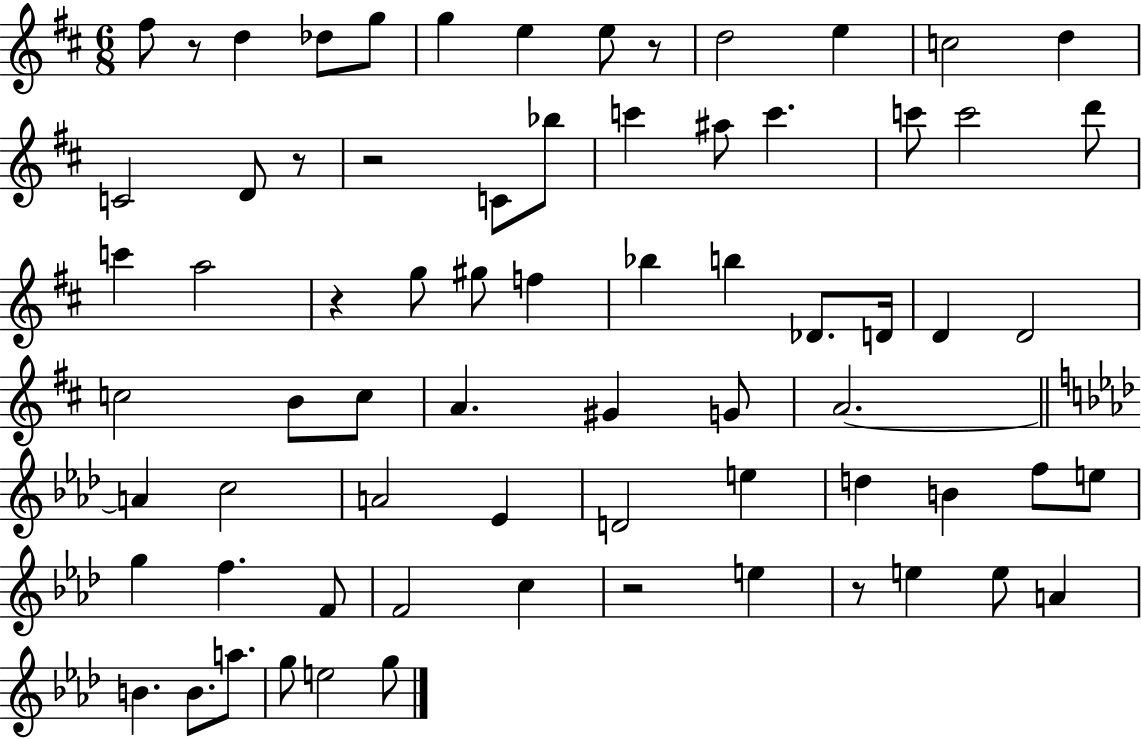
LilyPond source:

{
  \clef treble
  \numericTimeSignature
  \time 6/8
  \key d \major
  fis''8 r8 d''4 des''8 g''8 | g''4 e''4 e''8 r8 | d''2 e''4 | c''2 d''4 | \break c'2 d'8 r8 | r2 c'8 bes''8 | c'''4 ais''8 c'''4. | c'''8 c'''2 d'''8 | \break c'''4 a''2 | r4 g''8 gis''8 f''4 | bes''4 b''4 des'8. d'16 | d'4 d'2 | \break c''2 b'8 c''8 | a'4. gis'4 g'8 | a'2.~ | \bar "||" \break \key aes \major a'4 c''2 | a'2 ees'4 | d'2 e''4 | d''4 b'4 f''8 e''8 | \break g''4 f''4. f'8 | f'2 c''4 | r2 e''4 | r8 e''4 e''8 a'4 | \break b'4. b'8. a''8. | g''8 e''2 g''8 | \bar "|."
}